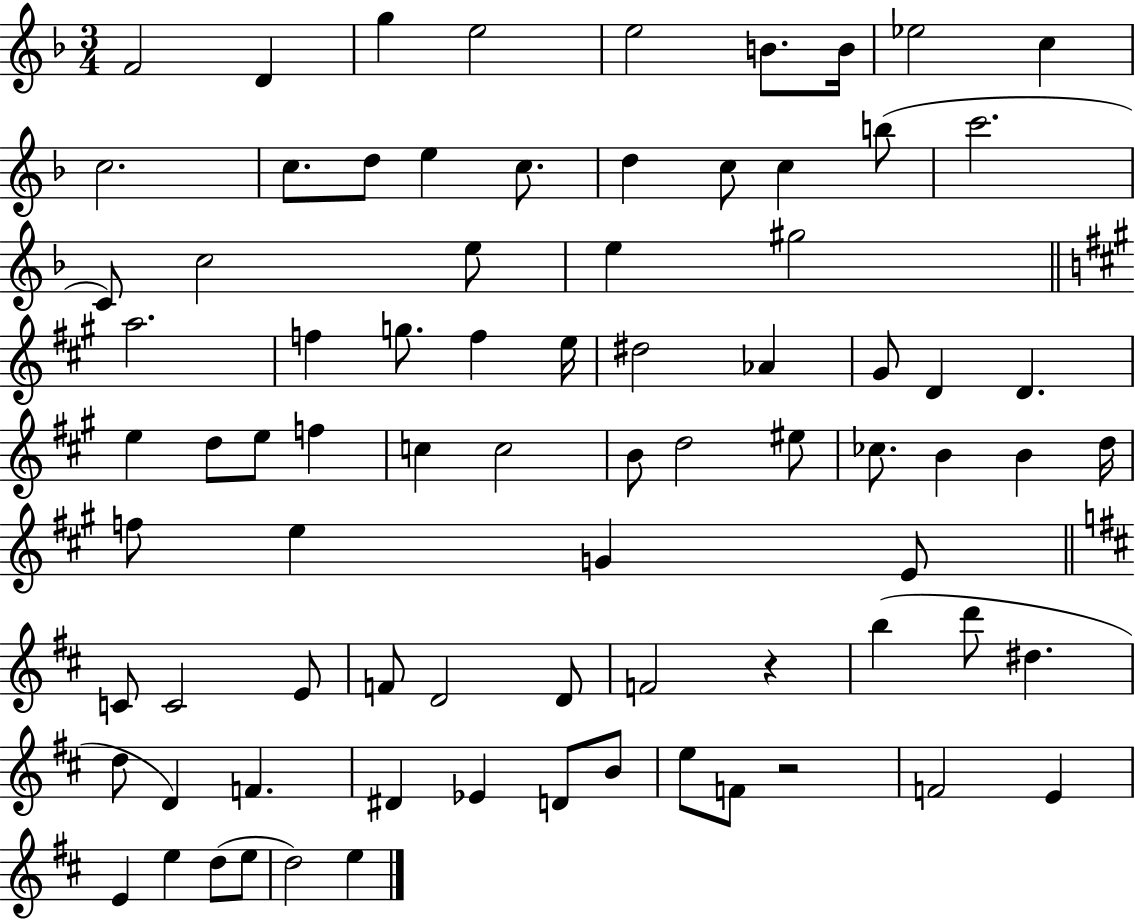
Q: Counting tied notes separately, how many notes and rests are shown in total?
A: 80